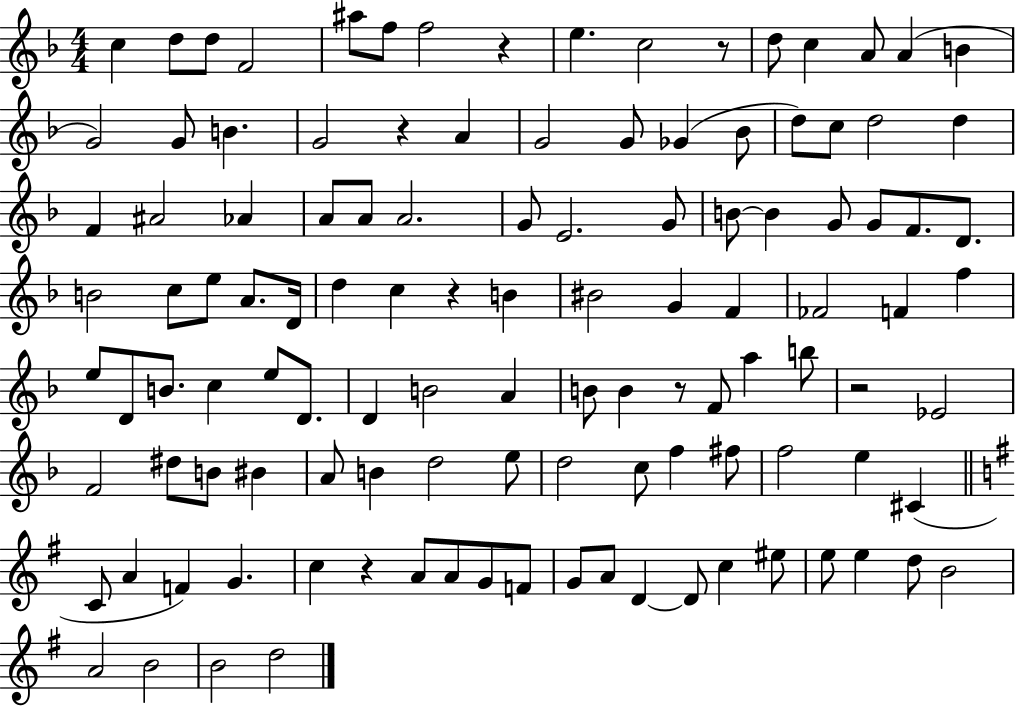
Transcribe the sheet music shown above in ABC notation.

X:1
T:
M:4/4
L:1/8
K:F
c2 d d F4 | ^a f f4 z2 | e3 c4 z | d c2 A (A2 =B2 |
G4) G =B3 | G4 z2 A2 | G4 G (_G2 B | d) c d4 d2 |
F2 ^A4 _A2 | A A A6 | G E6 G | =B- =B2 G G F3/2 D3/2 |
=B4 c e A3/2 D/2 | d2 c2 z2 =B2 | ^B4 G2 F2 | _F4 =F2 =f2 |
e D =B3/2 c2 e D3/2 | D2 =B4 A2 | =B =B2 z F a2 =b | z4 _E4 |
F4 ^d =B ^B2 | A =B2 d4 e | d4 c f2 ^f | f4 e2 (^C2 ||
K:G
C A2 =F2) G3 | c2 z2 A A G =F | G A D2- D c2 ^e | e e2 d B4 |
A4 B4 | B4 d4 |]